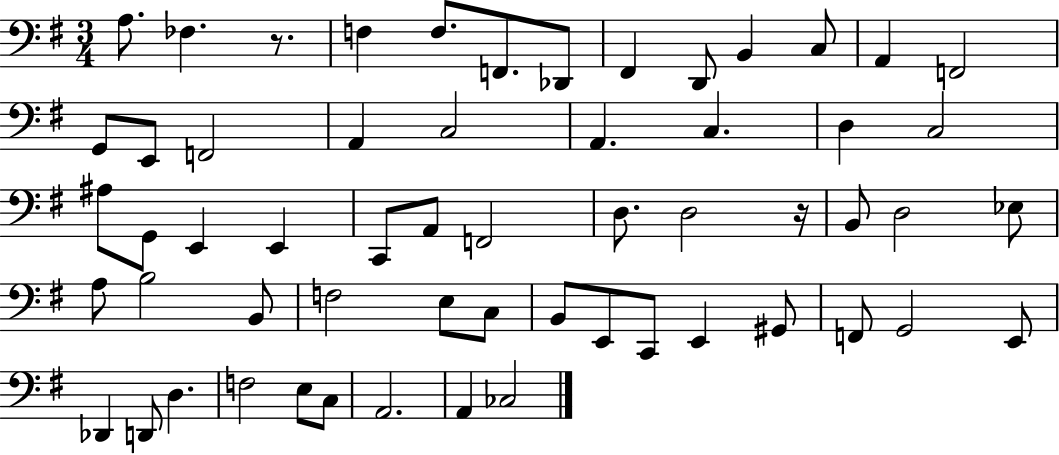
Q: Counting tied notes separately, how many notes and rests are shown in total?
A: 58